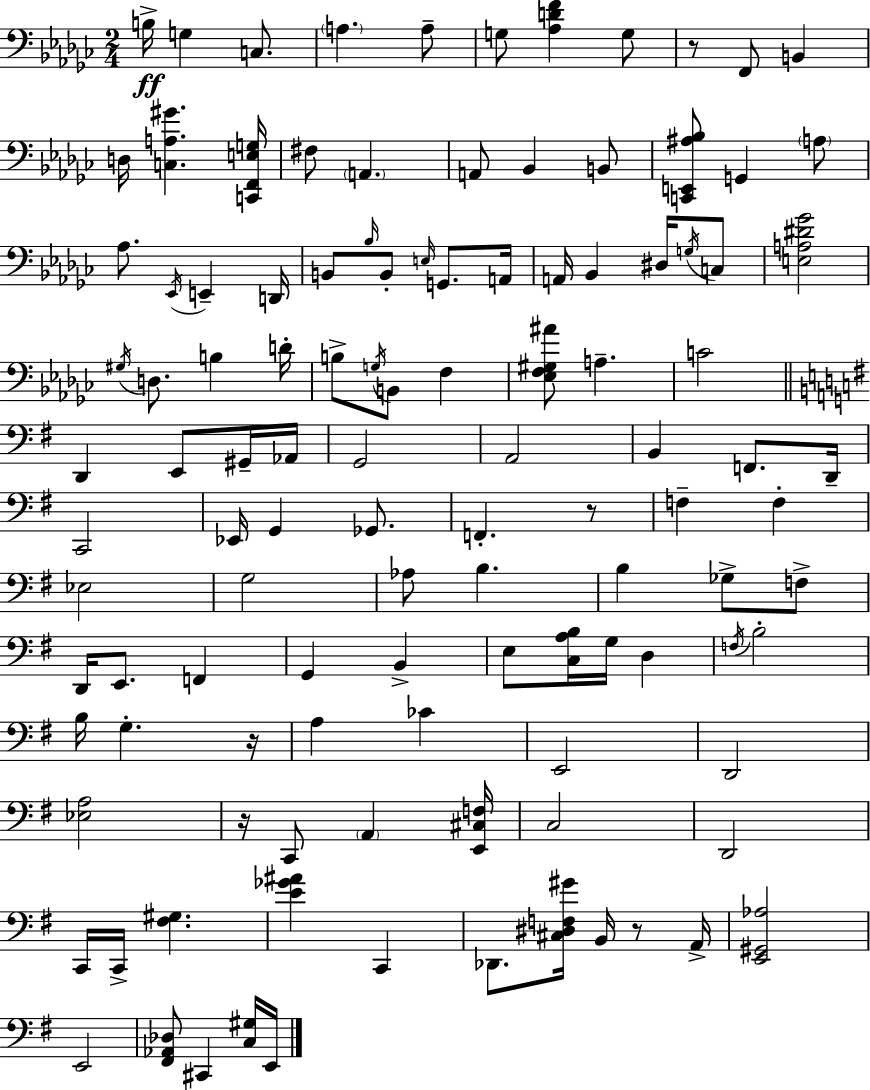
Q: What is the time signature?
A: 2/4